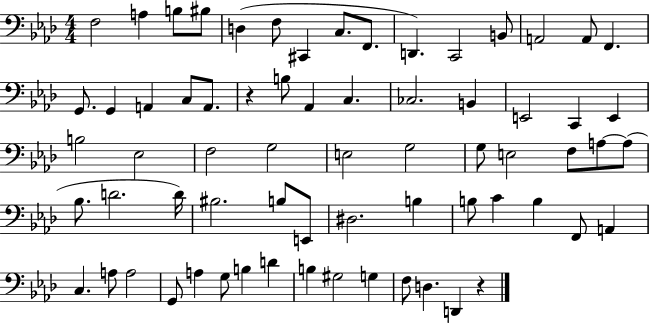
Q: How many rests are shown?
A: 2